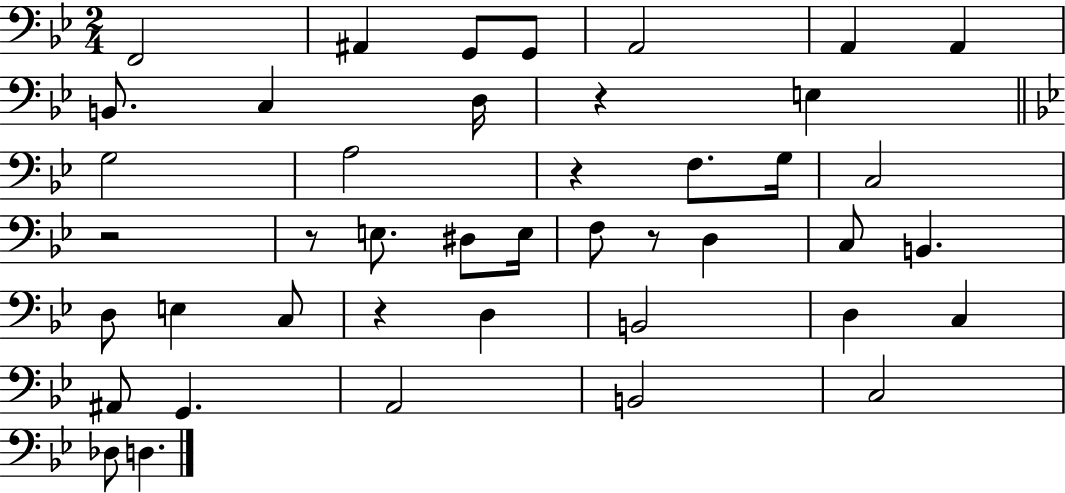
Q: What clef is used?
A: bass